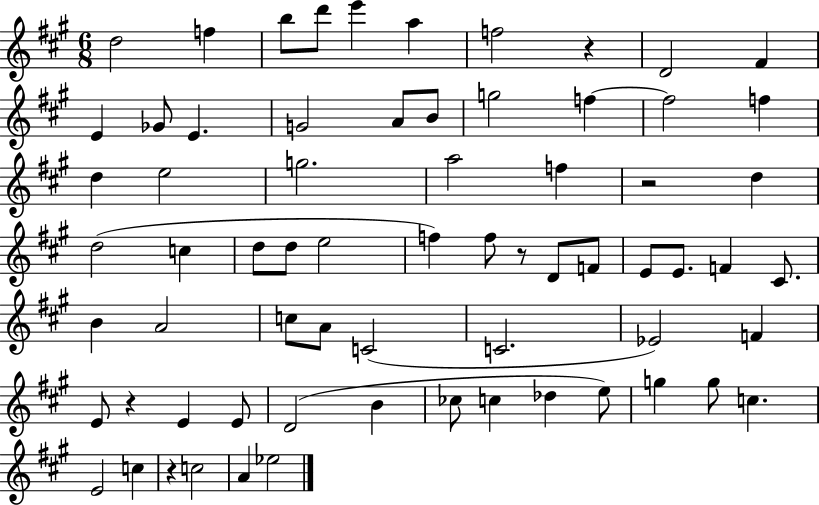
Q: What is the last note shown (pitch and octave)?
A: Eb5